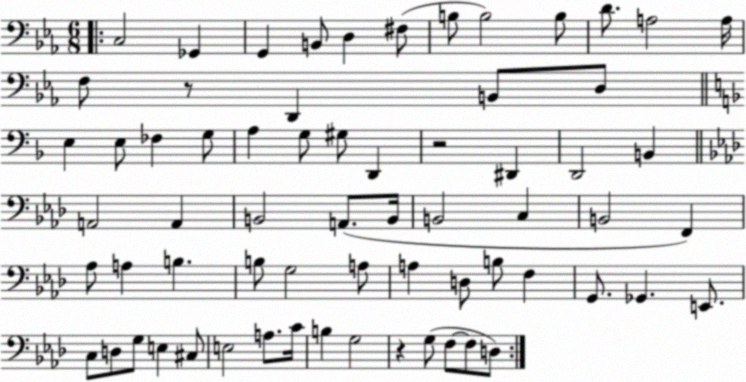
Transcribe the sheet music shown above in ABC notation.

X:1
T:
M:6/8
L:1/8
K:Eb clef=bass
|: C,4 _G,,2 | G,,2 =B,, D,2 (^F, | =B, =B,4) =B, | D3/2 =A,4 =A,/2 |
F, z D,,2 =B,, D, ||
K:F clef=bass
E,2 E, _F,2 G, | A,2 G, ^G, D,,2 | z4 ^D,,2 | D,,4 =B,,2 ||
K:Ab clef=bass
=A,,4 =A,,2 | =B,,4 (=A,,3/2 =B,,/2 | =B,,4 C,2 | =B,,4 F,,2) |
A, =A,2 =B,3 | =B, G,4 =A, | =A,2 =D, =B, F,2 | G,,3/2 _G,,3 =E,,3/2 |
C, =D, G, =E,2 ^C, | =E,4 =A,3/2 C/2 | =B,2 G,4 | z2 (G, F,- F, =D,) :|